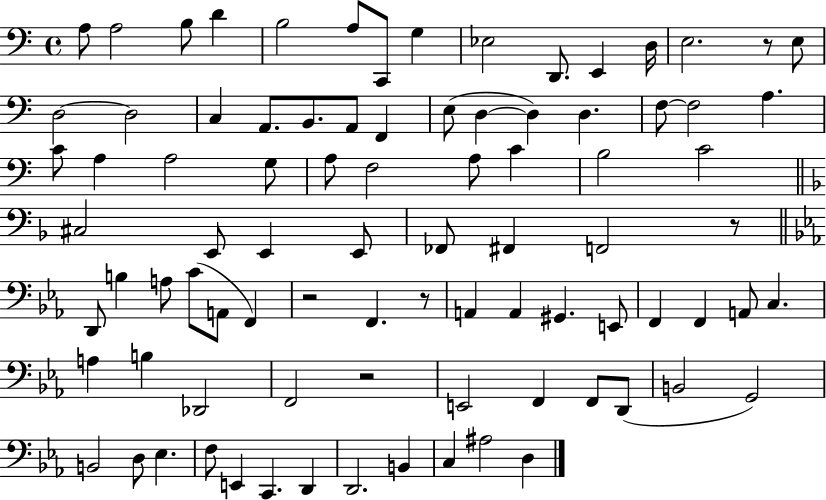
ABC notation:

X:1
T:
M:C
L:1/8
K:C clef=bass
A, A,4 B, D2 | B,4 A, C,, G,2 | _E,4 D,,3/2 =E,,2 D,/2 | E,6 z E, |
D,4- D,4 | C,2 A,,3/2 B,,3/2 A,, F,,2 | (E, D,2- D,2) D,3 | F,- F,4 A,3 |
C A,2 A,4 G, | A, F,4 A, C2 | B,4 C4 ||
K:F clef=bass
^C,4 E,, E,,2 E,, | _F,, ^F,,2 =F,,4 z ||
K:Eb clef=bass
D,, =B,2 =A, (C =A,, F,,2) | z4 F,,3 z | =A,,2 =A,,2 ^G,,3 =E,, | F,,2 F,,2 =A,, C,3 |
=A,2 =B,2 _D,,4 | F,,4 z4 | =E,,4 F,,2 F,, (D,, | =B,,4 G,,4) |
=B,,4 D, E,3 | F, =E,,2 C,,3 D,,2 | D,,6 =B,,2 | C,2 ^A,4 D,2 |]